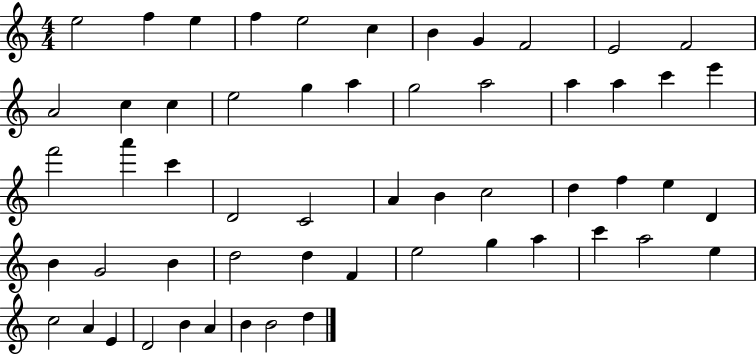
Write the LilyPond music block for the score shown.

{
  \clef treble
  \numericTimeSignature
  \time 4/4
  \key c \major
  e''2 f''4 e''4 | f''4 e''2 c''4 | b'4 g'4 f'2 | e'2 f'2 | \break a'2 c''4 c''4 | e''2 g''4 a''4 | g''2 a''2 | a''4 a''4 c'''4 e'''4 | \break f'''2 a'''4 c'''4 | d'2 c'2 | a'4 b'4 c''2 | d''4 f''4 e''4 d'4 | \break b'4 g'2 b'4 | d''2 d''4 f'4 | e''2 g''4 a''4 | c'''4 a''2 e''4 | \break c''2 a'4 e'4 | d'2 b'4 a'4 | b'4 b'2 d''4 | \bar "|."
}